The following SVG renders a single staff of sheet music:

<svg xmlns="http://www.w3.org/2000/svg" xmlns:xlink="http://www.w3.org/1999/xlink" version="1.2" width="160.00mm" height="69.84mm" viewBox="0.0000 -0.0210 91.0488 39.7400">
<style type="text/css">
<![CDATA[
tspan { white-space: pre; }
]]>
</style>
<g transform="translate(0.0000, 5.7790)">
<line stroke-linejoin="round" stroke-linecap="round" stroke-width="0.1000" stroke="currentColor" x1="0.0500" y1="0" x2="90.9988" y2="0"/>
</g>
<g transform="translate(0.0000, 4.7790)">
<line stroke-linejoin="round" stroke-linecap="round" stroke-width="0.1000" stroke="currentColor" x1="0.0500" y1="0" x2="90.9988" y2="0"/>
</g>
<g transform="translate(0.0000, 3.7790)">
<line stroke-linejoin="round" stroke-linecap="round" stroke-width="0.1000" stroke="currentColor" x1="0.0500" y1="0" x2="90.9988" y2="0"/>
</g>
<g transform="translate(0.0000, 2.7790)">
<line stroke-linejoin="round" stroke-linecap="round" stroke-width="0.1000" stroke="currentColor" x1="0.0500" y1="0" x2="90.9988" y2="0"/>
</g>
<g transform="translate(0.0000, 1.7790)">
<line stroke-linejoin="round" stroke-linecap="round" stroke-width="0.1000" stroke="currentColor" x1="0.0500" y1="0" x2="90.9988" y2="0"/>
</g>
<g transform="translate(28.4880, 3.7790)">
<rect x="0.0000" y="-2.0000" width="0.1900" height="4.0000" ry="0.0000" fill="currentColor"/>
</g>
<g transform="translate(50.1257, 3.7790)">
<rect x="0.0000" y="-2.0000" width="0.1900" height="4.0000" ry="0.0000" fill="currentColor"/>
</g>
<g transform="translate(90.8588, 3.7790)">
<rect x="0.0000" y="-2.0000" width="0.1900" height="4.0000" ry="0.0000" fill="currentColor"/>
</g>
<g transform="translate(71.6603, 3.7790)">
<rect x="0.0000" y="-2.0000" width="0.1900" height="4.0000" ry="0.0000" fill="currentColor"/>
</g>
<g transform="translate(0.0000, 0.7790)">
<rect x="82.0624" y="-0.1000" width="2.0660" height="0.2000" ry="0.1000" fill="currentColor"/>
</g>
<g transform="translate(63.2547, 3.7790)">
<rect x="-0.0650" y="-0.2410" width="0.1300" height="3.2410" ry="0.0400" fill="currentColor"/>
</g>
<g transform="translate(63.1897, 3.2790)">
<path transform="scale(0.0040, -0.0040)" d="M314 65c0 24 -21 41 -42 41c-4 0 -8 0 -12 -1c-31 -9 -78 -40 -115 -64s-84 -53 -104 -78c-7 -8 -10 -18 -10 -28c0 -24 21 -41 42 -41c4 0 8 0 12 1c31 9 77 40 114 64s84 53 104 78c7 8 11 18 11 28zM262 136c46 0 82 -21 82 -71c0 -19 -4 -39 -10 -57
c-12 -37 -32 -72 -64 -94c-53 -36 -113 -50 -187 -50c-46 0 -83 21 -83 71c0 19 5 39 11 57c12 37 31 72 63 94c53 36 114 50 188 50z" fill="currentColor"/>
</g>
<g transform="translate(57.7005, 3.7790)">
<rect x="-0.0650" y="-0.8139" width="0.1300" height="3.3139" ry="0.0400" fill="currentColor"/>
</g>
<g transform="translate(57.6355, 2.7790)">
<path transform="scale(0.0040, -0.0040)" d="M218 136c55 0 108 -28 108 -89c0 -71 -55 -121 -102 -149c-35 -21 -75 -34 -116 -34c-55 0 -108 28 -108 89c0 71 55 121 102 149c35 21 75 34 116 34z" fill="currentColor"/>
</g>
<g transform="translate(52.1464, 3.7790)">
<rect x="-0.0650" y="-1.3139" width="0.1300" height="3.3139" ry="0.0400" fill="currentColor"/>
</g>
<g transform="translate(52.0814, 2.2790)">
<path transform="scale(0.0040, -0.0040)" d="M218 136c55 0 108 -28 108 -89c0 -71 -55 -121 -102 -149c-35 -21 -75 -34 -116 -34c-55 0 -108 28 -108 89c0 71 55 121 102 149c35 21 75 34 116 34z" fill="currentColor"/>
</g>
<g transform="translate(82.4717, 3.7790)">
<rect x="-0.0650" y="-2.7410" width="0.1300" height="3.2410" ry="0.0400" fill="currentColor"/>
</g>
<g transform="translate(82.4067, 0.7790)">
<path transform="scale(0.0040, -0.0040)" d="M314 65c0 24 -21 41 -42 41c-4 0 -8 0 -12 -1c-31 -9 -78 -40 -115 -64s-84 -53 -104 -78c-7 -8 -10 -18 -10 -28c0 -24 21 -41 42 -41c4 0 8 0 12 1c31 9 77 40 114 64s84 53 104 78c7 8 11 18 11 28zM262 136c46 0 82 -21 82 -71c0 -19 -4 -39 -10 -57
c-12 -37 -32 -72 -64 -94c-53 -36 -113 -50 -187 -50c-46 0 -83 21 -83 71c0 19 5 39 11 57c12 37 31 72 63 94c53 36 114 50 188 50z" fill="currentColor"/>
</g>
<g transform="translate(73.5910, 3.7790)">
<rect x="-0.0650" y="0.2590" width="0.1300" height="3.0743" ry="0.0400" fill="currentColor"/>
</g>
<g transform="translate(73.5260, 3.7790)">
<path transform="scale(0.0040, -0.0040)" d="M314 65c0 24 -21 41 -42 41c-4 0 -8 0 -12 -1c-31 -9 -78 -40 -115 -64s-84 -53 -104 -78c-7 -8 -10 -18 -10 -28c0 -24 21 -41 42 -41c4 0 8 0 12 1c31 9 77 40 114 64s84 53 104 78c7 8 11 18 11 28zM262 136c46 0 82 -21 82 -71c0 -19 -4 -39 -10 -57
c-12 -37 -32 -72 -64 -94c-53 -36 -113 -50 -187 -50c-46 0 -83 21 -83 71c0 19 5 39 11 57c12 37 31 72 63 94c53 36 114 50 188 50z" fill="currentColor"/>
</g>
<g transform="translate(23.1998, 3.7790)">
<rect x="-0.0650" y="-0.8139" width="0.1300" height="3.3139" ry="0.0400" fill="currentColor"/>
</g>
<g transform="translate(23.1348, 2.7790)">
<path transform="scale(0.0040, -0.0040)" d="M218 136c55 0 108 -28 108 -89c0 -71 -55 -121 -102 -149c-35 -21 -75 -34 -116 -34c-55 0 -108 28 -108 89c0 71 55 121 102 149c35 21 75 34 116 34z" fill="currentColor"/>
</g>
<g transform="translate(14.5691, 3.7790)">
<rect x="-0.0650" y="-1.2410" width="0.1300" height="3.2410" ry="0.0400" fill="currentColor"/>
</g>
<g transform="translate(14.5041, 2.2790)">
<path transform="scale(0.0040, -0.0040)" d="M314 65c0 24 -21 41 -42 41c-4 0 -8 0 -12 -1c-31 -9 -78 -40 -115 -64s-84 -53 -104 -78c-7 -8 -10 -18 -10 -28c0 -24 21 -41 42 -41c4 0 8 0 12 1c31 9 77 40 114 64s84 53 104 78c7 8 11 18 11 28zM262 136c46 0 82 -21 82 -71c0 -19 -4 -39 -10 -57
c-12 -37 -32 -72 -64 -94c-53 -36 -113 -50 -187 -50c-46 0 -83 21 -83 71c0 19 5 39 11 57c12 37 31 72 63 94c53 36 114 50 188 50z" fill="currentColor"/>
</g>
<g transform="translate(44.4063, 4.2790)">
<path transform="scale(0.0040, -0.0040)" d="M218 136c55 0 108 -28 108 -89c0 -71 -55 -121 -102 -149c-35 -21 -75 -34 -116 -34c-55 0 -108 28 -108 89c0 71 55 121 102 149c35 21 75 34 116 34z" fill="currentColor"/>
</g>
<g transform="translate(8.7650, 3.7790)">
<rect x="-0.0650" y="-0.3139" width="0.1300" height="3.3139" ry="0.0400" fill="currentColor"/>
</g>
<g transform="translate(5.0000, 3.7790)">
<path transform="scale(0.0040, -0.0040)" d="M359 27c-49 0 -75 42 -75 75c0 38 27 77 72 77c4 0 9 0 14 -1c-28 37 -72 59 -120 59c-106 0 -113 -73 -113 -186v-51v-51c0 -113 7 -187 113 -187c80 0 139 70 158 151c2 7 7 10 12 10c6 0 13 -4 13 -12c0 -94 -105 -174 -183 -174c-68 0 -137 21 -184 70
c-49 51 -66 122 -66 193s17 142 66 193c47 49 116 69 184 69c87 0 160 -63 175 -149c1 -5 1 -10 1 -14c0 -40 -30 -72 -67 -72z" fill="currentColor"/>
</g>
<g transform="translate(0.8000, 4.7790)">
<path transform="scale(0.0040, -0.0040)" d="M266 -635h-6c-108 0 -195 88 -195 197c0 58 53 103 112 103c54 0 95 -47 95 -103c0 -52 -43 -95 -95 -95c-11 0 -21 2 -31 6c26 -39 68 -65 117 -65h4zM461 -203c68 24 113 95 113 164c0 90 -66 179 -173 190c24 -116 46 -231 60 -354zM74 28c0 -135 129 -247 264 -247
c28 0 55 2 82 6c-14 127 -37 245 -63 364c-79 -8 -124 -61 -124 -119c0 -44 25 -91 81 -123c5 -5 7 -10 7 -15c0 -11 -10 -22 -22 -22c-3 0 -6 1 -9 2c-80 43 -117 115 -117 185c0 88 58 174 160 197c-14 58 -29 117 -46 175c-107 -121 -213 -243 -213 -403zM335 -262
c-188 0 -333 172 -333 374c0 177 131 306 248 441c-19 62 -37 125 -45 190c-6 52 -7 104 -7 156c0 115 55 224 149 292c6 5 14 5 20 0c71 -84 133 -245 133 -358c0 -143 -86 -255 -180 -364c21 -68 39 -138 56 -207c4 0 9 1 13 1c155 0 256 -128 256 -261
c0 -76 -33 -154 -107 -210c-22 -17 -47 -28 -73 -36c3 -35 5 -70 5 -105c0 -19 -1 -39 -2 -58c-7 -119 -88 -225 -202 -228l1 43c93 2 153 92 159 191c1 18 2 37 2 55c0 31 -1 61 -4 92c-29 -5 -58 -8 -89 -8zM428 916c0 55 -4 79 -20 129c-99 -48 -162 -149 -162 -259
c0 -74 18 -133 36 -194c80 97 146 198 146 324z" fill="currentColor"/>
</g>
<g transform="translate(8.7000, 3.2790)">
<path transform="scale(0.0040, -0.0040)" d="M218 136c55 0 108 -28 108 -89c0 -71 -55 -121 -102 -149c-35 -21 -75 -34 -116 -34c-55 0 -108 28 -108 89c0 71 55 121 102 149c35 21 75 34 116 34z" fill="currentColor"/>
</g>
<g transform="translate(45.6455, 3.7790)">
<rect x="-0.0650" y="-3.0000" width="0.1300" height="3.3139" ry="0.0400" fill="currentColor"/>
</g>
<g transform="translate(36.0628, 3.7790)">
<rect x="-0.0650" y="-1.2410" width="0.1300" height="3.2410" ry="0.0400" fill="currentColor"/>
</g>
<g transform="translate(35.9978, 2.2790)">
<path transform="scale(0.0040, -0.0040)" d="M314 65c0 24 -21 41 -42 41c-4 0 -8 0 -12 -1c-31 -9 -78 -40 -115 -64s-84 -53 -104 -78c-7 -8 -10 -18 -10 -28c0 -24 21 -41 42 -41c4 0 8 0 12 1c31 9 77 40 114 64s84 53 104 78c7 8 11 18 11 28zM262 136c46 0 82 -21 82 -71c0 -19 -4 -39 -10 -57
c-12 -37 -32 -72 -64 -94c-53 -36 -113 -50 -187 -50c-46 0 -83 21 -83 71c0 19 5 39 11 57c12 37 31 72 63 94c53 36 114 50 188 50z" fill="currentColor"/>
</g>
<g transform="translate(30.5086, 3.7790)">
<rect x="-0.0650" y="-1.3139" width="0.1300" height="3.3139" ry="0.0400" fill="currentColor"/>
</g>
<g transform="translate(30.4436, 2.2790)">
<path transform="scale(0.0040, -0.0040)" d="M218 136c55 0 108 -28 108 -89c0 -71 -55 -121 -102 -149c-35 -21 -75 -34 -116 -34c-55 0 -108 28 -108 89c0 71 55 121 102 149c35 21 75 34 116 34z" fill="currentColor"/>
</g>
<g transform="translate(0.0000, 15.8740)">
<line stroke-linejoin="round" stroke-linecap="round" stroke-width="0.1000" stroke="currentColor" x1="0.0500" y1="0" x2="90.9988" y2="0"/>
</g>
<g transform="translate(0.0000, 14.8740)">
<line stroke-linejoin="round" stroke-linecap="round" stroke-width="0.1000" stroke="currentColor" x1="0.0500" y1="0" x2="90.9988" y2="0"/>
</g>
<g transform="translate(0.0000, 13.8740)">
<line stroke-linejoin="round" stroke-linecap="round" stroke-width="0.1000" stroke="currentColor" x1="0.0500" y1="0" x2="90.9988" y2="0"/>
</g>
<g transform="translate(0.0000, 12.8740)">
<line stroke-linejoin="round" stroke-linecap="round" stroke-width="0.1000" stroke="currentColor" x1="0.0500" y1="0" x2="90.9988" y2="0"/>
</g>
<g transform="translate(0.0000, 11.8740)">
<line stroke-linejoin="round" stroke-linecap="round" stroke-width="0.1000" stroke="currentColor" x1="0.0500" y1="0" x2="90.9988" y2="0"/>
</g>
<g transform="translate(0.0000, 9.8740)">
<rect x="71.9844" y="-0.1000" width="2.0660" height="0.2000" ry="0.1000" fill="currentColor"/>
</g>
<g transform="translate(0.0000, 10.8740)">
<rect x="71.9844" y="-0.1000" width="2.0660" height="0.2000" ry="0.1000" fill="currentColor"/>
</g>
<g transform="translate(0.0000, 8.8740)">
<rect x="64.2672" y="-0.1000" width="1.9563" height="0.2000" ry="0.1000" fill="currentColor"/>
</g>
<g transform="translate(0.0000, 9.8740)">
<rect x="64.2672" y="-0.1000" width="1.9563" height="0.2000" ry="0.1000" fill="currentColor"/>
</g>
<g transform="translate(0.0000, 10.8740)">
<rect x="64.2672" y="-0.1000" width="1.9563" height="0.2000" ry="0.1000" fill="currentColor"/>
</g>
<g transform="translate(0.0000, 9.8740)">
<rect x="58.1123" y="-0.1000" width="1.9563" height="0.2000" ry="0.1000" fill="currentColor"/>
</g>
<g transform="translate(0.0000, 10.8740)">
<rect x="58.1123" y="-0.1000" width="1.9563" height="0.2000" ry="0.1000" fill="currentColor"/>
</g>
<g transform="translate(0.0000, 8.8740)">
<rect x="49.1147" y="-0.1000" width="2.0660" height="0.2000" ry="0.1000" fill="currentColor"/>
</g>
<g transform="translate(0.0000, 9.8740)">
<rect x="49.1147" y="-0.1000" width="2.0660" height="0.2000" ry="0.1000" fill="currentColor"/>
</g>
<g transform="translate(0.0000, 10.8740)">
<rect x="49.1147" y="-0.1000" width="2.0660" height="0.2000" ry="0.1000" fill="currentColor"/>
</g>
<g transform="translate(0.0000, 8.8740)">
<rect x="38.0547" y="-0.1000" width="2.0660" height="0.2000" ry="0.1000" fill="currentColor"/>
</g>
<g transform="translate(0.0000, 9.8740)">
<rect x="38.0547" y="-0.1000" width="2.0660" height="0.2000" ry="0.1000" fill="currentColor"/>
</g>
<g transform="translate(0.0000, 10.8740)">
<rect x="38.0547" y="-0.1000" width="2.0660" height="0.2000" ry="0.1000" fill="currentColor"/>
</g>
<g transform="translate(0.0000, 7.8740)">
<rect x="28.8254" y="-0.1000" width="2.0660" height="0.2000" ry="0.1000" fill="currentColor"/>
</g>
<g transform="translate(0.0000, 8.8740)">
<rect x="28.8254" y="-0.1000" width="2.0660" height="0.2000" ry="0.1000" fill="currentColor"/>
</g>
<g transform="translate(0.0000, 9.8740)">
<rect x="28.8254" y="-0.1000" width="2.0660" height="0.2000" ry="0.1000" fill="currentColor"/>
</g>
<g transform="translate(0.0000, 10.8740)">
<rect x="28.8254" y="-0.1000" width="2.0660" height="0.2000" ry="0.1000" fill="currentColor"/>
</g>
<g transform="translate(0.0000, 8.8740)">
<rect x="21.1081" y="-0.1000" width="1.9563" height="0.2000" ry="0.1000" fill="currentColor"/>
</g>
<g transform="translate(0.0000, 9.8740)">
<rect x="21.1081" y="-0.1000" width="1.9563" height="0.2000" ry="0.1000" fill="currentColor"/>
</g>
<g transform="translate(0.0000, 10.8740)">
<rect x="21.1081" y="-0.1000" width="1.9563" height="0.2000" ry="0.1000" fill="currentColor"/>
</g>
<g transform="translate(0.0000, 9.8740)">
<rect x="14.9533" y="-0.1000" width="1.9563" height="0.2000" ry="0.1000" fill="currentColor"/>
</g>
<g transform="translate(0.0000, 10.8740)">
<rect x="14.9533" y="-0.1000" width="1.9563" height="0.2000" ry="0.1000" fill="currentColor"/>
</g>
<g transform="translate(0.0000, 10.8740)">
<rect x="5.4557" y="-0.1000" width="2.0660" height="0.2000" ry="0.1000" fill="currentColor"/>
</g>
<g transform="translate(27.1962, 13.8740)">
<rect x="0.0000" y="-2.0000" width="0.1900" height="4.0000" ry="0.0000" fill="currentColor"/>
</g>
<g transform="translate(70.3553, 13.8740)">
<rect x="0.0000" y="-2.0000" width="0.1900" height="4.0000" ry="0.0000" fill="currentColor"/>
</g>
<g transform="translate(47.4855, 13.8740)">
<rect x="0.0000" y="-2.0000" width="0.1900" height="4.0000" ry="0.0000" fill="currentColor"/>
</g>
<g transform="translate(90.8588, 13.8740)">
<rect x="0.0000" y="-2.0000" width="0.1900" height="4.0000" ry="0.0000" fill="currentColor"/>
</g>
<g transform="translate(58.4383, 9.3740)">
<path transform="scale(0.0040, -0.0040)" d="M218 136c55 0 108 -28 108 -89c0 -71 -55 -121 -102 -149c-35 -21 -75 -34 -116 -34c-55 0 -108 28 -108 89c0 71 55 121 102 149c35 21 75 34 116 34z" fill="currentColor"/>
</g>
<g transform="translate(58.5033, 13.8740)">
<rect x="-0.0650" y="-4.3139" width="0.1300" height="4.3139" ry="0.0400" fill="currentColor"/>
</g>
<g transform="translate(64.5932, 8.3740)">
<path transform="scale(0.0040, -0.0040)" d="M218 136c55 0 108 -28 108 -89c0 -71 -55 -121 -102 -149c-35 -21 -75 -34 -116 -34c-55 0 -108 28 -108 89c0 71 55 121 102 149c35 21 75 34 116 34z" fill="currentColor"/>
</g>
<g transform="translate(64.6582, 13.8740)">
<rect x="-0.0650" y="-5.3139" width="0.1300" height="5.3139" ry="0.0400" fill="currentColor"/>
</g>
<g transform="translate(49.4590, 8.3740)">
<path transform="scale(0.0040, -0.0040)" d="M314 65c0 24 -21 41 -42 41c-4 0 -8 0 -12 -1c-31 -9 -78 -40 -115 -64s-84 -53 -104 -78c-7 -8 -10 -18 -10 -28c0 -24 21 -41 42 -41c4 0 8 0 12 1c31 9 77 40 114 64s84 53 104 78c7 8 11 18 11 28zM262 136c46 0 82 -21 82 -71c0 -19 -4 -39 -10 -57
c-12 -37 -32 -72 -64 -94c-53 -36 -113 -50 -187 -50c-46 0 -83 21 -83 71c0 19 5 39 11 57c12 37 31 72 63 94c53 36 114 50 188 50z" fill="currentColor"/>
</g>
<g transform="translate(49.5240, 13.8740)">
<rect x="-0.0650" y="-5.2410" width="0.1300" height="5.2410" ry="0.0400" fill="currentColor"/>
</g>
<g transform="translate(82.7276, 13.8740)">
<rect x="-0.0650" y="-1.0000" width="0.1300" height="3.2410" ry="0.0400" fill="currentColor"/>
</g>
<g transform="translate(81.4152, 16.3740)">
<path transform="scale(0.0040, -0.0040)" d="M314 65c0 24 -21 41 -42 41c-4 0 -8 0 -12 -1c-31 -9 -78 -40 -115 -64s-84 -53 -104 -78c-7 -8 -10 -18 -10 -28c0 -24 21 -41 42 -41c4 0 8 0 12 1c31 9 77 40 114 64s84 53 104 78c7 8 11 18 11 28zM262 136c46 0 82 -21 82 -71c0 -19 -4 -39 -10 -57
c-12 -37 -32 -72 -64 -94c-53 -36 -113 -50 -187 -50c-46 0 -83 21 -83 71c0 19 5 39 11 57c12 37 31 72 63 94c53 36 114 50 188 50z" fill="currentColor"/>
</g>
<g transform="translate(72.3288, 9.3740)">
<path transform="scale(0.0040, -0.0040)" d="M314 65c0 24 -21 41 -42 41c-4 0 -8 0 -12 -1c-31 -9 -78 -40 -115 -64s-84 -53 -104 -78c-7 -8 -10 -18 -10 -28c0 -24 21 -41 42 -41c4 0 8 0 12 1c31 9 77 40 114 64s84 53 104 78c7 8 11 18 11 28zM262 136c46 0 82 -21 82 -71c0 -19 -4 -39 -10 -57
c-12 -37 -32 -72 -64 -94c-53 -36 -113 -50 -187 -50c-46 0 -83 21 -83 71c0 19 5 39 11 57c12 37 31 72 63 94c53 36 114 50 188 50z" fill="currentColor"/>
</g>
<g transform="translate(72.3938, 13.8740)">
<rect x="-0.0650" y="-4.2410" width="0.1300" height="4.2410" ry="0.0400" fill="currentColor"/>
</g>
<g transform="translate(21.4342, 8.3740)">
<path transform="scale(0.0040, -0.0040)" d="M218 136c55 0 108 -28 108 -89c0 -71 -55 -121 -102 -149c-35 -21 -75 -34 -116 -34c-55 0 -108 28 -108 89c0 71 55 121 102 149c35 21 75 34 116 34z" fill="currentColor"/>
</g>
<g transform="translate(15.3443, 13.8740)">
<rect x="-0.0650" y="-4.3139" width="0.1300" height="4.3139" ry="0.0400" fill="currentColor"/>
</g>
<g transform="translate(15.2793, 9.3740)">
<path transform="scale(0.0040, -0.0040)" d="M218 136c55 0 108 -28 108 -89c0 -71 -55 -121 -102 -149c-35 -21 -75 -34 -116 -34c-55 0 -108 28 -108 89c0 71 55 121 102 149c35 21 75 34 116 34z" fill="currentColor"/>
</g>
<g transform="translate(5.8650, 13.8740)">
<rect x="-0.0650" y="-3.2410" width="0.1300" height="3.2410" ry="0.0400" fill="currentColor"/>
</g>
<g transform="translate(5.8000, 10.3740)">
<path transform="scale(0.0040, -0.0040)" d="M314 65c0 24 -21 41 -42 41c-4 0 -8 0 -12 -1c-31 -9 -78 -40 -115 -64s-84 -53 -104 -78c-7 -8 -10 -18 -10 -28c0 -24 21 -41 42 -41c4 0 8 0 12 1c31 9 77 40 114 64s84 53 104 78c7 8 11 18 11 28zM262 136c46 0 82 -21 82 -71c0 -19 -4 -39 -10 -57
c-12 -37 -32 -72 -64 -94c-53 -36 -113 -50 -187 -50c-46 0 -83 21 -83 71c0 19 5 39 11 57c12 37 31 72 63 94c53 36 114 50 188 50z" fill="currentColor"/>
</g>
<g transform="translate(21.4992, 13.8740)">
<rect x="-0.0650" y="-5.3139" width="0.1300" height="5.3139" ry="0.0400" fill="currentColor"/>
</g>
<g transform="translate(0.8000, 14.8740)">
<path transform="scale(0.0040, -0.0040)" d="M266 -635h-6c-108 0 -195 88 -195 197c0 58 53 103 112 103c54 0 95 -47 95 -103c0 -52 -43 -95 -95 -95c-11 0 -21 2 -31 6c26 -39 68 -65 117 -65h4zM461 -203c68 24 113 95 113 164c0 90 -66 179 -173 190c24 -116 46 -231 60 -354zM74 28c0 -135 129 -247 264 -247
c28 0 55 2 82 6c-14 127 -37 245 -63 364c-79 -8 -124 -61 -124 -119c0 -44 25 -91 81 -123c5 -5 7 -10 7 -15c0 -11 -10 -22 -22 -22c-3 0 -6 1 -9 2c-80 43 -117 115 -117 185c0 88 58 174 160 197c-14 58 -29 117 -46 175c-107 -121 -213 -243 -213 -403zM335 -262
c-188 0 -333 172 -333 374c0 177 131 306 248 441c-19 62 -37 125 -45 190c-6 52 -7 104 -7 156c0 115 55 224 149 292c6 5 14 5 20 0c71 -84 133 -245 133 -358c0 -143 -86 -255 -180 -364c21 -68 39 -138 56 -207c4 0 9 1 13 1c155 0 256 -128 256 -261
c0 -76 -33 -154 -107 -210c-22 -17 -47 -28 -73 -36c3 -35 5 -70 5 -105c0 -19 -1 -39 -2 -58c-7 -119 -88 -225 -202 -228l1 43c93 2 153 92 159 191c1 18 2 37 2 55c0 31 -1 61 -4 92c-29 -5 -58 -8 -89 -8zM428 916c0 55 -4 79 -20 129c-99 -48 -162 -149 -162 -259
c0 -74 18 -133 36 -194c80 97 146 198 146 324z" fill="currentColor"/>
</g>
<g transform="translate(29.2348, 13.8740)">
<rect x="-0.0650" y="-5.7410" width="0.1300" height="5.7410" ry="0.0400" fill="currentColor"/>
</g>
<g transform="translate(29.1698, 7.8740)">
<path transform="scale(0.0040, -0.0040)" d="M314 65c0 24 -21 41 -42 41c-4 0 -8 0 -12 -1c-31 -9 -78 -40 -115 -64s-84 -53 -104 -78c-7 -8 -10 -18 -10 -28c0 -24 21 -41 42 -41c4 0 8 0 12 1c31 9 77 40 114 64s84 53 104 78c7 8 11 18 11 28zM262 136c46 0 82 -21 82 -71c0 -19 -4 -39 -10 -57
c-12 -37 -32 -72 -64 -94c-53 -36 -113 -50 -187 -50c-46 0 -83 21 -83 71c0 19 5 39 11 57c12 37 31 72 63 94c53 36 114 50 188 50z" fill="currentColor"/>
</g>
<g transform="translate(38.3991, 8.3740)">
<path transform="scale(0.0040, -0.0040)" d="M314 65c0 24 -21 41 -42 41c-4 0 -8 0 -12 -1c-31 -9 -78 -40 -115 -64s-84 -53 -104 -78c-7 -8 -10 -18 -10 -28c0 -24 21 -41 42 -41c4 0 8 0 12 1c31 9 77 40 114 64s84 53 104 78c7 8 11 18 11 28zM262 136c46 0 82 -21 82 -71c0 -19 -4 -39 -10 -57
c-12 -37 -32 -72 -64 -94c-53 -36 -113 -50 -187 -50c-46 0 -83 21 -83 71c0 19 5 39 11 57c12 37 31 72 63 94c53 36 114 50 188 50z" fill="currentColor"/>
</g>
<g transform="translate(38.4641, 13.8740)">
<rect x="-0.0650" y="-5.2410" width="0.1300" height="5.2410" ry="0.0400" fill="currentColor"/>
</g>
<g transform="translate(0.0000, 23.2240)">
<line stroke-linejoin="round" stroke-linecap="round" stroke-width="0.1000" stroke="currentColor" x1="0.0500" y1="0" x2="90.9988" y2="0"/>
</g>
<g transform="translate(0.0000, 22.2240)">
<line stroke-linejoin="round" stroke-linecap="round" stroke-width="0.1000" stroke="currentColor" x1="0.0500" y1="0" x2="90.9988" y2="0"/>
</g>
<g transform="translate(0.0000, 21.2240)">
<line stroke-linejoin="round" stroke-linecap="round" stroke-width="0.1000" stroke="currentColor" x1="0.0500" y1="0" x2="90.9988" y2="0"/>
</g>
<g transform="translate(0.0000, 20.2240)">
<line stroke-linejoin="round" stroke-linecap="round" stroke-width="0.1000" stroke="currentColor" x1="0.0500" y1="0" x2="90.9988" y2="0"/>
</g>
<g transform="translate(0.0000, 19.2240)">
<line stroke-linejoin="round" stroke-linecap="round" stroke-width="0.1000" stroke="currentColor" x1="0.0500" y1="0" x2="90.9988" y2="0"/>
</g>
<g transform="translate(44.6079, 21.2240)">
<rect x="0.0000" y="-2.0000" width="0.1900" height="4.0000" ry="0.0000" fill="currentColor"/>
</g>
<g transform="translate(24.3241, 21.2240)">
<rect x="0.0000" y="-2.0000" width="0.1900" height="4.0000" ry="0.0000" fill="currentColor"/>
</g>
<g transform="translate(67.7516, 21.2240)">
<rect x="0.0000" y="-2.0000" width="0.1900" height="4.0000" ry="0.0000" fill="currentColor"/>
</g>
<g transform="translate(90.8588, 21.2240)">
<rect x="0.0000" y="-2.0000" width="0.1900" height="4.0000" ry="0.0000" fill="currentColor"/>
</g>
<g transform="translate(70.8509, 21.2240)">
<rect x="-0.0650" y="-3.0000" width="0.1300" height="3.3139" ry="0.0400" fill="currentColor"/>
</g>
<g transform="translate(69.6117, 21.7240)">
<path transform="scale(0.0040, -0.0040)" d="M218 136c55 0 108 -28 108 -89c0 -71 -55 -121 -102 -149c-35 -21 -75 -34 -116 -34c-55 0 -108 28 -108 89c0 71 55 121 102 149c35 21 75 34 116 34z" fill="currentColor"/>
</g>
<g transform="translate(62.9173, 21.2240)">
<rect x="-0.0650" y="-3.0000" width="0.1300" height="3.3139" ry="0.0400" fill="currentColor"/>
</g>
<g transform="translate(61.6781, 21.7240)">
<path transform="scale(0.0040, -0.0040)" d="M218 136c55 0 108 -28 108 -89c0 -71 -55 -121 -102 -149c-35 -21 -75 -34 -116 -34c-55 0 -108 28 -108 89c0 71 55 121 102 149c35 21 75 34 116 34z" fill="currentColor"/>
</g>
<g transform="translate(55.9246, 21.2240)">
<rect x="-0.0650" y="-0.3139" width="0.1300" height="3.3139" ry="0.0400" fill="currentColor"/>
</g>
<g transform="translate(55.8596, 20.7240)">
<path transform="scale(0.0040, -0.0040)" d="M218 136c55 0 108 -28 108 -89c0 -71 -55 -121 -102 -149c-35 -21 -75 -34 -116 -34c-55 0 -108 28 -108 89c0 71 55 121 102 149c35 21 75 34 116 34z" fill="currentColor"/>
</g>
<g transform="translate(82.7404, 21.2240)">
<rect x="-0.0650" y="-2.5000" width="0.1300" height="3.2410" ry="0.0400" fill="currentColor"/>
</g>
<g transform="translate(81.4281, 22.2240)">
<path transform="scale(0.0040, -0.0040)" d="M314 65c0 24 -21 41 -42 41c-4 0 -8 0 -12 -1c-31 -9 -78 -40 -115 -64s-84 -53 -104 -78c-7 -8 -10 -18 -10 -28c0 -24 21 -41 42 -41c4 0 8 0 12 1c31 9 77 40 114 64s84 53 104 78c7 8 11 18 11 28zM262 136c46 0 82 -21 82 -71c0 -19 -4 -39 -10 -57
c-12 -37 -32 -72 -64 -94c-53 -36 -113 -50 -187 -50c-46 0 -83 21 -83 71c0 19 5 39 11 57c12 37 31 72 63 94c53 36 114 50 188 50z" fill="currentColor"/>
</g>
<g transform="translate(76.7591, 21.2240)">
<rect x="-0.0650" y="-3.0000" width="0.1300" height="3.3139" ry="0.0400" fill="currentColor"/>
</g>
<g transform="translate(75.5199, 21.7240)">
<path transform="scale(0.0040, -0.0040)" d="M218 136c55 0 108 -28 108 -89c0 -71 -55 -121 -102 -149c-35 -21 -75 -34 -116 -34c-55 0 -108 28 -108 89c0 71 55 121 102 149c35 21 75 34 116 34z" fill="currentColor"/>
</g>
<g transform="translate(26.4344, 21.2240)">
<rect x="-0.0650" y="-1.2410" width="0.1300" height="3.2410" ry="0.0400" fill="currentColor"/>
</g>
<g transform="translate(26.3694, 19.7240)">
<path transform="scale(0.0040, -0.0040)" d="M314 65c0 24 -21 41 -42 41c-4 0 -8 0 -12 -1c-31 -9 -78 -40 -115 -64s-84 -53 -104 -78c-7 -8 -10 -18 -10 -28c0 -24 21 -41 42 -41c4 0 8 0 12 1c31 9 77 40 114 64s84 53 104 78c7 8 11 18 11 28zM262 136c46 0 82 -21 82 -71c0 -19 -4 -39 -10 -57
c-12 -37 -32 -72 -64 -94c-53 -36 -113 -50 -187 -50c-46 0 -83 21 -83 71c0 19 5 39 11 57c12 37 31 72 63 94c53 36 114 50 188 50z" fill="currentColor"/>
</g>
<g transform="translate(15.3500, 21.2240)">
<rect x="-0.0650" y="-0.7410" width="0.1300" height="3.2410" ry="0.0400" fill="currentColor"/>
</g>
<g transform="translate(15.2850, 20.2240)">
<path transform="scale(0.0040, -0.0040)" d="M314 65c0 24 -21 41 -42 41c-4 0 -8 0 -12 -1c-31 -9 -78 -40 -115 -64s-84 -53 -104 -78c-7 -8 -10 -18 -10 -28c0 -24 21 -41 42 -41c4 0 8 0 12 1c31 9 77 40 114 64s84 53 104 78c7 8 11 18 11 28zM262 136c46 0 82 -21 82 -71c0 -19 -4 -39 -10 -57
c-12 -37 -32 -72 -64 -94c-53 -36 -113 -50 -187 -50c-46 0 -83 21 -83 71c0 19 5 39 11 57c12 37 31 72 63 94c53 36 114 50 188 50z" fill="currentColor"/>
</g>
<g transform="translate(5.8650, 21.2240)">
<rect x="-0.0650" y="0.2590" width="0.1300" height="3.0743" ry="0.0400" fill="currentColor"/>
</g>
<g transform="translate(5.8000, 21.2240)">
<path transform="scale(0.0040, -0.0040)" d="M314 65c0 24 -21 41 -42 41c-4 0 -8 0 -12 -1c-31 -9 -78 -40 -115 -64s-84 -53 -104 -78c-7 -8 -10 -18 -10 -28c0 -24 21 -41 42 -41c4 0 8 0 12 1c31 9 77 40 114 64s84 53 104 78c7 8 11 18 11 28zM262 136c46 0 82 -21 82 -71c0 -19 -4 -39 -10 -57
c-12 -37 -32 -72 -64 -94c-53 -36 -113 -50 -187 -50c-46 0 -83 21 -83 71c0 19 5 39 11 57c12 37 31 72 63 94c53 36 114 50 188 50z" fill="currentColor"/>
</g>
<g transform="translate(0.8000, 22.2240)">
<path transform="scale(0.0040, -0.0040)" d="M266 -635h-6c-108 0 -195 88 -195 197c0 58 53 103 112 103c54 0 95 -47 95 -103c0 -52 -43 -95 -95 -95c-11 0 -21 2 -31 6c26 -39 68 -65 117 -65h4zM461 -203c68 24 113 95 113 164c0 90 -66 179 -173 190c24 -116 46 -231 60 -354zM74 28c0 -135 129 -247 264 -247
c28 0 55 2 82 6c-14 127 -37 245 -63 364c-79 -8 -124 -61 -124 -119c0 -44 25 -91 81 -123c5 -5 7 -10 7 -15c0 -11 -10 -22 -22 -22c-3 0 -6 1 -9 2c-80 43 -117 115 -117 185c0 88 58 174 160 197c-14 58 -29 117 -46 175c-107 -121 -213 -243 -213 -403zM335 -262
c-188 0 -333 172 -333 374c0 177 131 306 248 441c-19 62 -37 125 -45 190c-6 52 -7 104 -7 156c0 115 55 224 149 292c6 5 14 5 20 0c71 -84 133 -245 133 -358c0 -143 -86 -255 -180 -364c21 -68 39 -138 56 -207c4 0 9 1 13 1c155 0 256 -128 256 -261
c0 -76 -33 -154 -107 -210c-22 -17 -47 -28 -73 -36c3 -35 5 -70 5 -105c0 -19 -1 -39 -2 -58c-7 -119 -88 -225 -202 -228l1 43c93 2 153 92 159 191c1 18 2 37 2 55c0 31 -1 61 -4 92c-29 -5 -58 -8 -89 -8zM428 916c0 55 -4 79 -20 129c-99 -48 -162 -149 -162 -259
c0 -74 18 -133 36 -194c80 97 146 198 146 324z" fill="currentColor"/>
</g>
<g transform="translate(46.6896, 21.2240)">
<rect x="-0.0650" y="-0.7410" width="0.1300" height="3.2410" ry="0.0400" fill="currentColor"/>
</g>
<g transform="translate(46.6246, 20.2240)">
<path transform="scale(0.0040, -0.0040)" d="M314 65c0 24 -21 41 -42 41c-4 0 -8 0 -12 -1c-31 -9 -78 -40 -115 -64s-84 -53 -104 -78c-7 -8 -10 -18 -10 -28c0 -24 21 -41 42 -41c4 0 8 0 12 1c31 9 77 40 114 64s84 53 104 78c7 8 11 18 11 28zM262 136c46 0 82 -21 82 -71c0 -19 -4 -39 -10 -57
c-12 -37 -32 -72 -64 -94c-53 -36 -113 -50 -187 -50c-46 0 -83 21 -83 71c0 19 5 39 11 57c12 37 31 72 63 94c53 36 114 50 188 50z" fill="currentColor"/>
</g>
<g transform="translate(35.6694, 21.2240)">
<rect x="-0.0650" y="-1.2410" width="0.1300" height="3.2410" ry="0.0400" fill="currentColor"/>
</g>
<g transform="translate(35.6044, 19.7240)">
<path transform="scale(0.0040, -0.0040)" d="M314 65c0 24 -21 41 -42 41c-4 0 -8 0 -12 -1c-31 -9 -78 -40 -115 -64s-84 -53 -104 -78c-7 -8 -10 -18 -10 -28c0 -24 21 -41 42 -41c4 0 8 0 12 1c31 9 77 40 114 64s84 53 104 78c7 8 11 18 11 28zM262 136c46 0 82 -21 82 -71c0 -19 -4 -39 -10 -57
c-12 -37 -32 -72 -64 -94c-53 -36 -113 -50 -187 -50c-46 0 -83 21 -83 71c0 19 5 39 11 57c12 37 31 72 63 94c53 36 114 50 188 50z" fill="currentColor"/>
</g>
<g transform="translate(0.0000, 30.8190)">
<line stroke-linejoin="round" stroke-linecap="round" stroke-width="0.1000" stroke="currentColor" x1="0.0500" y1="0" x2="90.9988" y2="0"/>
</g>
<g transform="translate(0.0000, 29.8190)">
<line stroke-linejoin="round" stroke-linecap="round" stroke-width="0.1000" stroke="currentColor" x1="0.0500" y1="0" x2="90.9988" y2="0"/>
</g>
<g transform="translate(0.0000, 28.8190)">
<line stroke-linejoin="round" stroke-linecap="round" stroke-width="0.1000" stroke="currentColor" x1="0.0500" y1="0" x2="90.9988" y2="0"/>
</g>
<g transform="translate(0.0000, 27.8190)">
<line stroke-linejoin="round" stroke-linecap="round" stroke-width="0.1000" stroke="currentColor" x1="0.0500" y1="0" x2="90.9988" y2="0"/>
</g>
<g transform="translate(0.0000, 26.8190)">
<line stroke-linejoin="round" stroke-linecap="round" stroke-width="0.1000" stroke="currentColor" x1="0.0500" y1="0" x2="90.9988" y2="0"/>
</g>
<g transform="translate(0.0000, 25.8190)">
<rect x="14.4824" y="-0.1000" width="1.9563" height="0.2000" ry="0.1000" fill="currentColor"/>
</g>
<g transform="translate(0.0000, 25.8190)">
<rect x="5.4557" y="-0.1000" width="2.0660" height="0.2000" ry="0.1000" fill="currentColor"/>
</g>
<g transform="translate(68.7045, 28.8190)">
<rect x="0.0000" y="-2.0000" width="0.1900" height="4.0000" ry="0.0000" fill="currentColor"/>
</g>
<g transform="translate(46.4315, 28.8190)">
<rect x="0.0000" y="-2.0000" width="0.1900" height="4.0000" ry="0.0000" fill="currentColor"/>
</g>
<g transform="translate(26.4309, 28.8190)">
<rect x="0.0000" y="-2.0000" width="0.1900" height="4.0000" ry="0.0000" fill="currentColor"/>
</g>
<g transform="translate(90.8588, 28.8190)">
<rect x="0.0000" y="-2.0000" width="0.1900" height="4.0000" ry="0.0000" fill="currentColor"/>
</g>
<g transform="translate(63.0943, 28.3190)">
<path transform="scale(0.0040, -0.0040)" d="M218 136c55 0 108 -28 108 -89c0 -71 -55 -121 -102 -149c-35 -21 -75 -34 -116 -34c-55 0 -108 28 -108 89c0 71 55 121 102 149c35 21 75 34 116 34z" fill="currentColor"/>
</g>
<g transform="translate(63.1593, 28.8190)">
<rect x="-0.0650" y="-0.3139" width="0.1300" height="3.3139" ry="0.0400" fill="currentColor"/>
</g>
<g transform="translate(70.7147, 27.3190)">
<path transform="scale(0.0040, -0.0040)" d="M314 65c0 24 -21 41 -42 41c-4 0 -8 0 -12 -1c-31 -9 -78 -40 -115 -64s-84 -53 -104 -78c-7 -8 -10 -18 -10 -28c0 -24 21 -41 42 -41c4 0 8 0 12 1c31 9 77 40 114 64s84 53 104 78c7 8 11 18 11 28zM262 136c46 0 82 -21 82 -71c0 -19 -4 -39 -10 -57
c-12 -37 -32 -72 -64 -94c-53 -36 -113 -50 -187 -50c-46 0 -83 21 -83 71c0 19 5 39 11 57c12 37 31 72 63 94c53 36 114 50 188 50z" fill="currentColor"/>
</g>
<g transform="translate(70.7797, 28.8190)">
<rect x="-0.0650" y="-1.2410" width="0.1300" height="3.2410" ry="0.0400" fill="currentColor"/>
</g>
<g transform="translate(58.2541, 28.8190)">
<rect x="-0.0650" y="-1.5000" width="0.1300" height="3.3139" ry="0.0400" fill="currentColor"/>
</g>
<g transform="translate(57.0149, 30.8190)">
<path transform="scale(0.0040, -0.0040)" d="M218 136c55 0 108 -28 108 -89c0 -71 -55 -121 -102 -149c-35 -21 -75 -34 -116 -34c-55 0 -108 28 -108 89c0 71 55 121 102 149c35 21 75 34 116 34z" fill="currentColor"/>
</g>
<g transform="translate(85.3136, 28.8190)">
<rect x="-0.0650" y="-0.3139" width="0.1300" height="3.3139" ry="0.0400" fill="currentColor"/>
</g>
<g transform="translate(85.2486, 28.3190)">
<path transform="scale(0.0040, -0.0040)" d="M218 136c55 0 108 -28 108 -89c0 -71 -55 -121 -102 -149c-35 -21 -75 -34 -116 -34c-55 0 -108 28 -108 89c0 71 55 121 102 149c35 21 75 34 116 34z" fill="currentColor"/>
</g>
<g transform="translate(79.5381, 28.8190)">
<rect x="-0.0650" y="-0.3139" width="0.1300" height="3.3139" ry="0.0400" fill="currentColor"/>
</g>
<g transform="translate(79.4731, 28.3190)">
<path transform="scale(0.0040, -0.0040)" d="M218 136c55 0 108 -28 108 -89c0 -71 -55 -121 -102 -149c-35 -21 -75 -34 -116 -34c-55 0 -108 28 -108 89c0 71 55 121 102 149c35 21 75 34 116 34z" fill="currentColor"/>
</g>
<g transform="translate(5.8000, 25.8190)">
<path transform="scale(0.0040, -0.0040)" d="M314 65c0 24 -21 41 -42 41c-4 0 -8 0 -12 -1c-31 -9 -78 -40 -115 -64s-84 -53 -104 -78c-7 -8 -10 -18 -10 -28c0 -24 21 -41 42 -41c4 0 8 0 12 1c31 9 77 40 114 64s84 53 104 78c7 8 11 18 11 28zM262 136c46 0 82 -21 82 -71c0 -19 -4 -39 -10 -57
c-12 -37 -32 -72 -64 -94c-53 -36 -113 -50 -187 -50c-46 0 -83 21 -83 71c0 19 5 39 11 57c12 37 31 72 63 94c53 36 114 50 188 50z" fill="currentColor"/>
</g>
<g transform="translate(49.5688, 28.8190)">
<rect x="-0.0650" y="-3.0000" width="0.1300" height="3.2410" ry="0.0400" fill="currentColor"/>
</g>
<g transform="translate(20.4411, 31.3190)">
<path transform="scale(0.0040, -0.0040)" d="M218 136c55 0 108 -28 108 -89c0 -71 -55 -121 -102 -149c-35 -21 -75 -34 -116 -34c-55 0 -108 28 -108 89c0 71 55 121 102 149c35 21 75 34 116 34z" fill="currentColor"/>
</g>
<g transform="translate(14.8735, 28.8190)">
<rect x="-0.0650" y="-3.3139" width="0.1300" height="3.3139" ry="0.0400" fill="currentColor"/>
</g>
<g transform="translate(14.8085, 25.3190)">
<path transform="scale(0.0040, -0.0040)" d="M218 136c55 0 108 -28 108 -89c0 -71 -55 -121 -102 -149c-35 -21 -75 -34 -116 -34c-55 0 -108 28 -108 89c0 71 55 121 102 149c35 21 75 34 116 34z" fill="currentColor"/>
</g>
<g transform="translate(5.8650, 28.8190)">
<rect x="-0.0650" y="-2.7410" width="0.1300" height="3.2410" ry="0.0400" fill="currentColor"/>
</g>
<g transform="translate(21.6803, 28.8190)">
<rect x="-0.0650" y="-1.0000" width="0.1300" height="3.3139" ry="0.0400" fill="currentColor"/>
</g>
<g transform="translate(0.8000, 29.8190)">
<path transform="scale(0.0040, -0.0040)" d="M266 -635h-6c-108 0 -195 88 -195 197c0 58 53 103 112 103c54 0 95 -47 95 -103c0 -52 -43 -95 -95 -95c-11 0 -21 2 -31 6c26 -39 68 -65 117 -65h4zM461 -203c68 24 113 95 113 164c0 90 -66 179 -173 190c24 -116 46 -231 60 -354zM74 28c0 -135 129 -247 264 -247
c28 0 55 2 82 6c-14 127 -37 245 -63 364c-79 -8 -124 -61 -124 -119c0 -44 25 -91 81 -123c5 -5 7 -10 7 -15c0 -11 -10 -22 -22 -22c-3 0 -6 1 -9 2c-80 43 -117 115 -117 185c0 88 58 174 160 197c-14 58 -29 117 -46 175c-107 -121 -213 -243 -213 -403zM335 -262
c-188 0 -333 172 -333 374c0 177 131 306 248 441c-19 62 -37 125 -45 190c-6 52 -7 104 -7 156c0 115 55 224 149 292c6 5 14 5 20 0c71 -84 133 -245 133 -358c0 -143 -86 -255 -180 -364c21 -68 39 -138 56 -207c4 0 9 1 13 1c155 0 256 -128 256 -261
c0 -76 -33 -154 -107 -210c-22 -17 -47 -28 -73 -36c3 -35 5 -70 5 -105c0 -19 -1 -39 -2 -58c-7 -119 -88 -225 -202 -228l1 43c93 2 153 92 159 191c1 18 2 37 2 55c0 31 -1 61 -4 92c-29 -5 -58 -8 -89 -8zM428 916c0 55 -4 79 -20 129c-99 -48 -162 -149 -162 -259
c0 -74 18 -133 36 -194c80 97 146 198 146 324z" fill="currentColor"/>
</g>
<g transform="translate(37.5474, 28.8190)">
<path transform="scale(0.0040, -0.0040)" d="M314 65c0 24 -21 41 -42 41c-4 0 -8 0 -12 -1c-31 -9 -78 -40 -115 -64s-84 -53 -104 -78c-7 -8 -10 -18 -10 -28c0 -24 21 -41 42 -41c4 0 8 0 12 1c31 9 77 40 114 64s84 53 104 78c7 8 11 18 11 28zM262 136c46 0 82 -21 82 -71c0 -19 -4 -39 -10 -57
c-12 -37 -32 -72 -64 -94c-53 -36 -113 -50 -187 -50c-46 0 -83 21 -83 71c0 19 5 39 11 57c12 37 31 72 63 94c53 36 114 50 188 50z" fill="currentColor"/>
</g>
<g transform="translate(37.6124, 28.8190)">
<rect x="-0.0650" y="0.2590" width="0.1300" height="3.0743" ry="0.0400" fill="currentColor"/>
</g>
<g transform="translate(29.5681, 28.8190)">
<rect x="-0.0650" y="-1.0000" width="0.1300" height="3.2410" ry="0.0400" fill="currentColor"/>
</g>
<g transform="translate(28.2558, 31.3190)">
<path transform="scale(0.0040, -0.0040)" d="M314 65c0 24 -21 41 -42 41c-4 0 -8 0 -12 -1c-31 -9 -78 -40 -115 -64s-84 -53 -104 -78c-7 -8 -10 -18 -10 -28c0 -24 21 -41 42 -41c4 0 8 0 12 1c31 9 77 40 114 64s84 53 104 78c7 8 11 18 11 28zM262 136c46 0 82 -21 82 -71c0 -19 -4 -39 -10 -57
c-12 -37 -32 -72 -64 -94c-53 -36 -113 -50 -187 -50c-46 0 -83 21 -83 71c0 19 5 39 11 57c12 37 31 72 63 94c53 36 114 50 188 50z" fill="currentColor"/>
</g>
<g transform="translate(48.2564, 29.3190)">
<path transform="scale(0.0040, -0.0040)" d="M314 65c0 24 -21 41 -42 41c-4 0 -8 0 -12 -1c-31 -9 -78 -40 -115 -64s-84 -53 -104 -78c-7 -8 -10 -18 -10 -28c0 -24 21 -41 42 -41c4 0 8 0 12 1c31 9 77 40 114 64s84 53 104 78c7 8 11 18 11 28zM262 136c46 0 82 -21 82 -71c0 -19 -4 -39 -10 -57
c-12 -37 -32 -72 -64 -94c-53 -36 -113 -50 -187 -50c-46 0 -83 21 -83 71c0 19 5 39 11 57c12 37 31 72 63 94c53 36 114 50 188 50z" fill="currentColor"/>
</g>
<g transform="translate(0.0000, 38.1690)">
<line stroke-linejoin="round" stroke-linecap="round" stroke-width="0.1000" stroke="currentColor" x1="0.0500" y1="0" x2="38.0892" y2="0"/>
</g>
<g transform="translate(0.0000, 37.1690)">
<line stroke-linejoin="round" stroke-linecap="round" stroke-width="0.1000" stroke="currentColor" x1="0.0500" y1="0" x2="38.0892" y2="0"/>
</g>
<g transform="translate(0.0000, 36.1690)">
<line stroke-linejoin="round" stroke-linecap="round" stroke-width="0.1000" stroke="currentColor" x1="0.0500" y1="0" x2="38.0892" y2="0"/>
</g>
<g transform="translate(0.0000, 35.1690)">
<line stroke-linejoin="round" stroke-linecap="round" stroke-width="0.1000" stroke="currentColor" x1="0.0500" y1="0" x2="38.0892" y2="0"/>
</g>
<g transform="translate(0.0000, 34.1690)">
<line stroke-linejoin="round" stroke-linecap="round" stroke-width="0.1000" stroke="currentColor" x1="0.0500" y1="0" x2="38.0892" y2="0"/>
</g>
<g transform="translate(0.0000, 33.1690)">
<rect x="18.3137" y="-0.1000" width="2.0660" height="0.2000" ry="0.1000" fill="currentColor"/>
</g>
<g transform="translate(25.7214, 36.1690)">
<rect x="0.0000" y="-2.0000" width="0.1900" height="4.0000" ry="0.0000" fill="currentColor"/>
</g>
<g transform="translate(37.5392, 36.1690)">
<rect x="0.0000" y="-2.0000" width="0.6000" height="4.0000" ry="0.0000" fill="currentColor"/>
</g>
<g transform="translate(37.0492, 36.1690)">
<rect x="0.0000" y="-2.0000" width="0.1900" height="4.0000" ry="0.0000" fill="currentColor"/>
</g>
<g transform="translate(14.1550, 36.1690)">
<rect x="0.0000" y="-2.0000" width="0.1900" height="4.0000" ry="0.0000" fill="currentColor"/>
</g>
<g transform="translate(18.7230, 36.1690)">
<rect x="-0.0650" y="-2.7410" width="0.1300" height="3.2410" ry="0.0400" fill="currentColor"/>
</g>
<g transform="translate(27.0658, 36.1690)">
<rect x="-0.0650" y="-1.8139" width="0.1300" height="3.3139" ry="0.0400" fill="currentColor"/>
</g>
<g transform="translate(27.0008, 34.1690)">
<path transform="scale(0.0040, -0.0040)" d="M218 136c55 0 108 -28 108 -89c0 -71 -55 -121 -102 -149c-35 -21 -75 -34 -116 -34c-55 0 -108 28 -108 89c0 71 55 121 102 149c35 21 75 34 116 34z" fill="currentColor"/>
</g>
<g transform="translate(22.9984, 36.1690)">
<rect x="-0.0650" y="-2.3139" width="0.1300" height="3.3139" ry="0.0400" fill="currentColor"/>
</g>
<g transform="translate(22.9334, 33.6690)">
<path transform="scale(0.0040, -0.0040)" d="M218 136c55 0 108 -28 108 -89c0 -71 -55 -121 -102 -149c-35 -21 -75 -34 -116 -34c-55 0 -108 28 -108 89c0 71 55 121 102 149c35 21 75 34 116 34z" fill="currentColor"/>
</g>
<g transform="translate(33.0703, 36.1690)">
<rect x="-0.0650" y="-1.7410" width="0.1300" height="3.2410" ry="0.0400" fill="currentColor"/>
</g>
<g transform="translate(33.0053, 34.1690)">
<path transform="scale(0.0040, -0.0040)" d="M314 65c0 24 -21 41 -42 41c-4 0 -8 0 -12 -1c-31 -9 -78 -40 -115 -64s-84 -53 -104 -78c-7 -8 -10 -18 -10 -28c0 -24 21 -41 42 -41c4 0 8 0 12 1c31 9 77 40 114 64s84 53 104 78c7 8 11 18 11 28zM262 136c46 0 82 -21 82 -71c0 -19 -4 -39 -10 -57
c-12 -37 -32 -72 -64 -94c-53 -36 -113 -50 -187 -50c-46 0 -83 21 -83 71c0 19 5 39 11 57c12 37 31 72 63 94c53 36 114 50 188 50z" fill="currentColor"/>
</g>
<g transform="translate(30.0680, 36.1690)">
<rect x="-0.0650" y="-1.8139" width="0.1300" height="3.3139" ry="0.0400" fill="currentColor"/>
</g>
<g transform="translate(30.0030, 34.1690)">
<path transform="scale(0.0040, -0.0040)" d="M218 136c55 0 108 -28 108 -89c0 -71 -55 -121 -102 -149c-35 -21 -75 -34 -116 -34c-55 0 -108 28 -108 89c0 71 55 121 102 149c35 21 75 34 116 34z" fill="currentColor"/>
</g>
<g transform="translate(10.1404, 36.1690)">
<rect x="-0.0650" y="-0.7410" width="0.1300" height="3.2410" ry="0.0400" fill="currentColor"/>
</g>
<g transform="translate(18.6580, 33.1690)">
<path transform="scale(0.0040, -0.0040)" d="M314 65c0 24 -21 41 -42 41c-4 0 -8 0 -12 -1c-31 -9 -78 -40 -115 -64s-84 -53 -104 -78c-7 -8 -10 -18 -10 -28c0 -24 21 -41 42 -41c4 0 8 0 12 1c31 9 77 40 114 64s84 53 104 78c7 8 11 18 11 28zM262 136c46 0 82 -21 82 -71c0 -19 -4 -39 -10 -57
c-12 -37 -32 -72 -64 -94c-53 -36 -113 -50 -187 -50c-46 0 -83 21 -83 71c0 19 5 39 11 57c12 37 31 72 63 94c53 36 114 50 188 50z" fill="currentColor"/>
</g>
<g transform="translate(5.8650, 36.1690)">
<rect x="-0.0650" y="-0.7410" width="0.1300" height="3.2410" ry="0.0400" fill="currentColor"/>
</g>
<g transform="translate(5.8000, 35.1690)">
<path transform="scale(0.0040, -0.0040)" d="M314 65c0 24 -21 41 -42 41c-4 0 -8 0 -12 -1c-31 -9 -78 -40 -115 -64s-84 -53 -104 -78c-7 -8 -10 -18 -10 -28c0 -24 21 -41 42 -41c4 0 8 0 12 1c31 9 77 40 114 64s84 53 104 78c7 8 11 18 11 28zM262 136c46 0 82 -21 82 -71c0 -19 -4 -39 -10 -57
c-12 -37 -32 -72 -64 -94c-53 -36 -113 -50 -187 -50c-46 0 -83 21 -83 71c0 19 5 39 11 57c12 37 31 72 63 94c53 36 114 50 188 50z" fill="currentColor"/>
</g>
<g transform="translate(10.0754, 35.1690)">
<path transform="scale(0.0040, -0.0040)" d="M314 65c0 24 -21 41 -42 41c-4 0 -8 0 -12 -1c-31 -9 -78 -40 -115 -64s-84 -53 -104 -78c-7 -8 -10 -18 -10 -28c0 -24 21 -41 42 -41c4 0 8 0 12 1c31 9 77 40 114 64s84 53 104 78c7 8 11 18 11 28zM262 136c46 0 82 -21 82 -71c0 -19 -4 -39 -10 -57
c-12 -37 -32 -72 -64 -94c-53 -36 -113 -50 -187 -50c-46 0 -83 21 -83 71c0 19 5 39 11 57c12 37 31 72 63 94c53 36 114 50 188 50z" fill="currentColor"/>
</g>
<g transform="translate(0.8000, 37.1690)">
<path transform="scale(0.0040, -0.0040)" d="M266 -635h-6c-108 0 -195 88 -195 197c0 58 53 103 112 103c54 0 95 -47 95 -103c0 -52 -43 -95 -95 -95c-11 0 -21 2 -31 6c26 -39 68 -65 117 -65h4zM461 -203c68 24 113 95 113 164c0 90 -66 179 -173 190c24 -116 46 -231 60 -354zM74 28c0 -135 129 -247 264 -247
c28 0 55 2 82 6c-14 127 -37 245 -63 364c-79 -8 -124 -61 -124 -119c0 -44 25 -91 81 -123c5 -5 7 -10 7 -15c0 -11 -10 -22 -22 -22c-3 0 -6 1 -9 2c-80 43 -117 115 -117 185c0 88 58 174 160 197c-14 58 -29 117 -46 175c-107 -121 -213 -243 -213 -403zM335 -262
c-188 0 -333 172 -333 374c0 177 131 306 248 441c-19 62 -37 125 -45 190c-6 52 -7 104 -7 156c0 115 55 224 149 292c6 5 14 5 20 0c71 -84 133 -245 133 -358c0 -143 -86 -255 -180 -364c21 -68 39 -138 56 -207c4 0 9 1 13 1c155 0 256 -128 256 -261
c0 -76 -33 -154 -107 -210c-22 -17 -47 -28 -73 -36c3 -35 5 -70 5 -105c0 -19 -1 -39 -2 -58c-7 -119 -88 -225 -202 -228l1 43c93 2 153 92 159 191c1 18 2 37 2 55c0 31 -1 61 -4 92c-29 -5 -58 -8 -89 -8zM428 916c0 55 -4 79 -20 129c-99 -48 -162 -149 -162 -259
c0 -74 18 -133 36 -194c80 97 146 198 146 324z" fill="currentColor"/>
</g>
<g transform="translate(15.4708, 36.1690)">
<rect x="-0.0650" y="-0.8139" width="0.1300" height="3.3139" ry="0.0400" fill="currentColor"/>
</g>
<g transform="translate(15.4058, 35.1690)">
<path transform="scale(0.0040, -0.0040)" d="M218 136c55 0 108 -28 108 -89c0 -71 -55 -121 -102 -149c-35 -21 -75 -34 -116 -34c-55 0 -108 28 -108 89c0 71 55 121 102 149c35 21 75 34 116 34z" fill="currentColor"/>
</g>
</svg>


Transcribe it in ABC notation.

X:1
T:
M:C
L:1/8
K:C
c2 e4 d2 | e2 e4 A2 | e2 d2 c4 | B4 a4 |
b4 d'2 f'2 | g'4 f'4 | f'4 d'2 f'2 | d'4 D4 |
B4 d4 | e4 e4 | d4 c2 A2 | A2 A2 G4 |
a4 b2 D2 | D4 B4 | A4 E2 c2 | e4 c2 c2 |
d4 d4 | d2 a4 g2 | f2 f2 f4 |]